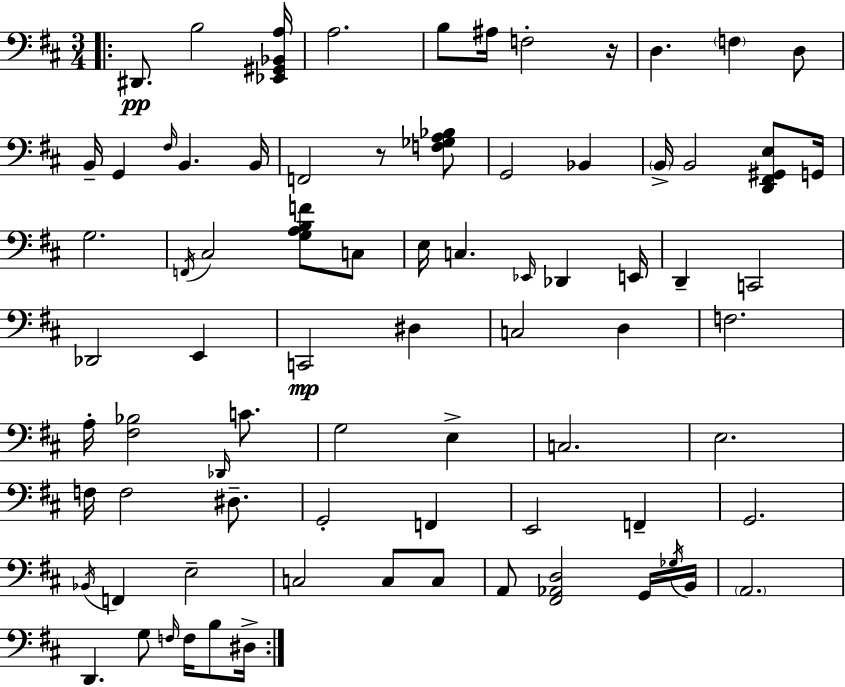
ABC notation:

X:1
T:
M:3/4
L:1/8
K:D clef=bass
|: !pp!^D,,3/2 B,4 [_E,,^G,,_B,,A,]/2 | A,6 | B, ^A,/2 .=F,4 z/2 | D,3 =F,2 D, |
!tenuto!B,,/2 G,,2 {F,/2} B,,3 B,,/2 | =F,,4 z [=F,_G,A,_B,] | G,,4 _B,,2 | !accent!B,,/2 B,,4 [D,,F,,^G,,E,] =G,,/2 |
G,6 | {/=F,,/2} C,4 [G,A,B,=F] =C, | E,/2 =C,3 {_E,,/2} _D,,2 =E,,/2 | !tenuto!D,,2 =C,,4 |
_D,,4 E,,2 | !mp!=C,,4 ^D,2 | =C,4 D,2 | =F,6 |
.A,/2 [F,_B,]4 {_D,,/2} =C3/2 | G,4 !accent!E,2 | =C,6 | E,6 |
=F,/2 =F,4 !tenuto!^D,3/2 | .G,,4 =F,,2 | E,,4 !tenuto!=F,,2 | G,,6 |
{/_B,,/2} =F,,2 !tenuto!E,4 | =C,4 =C, =C, | A,, [F,,_A,,D,]4 G,,/2 {/_G,/2} B,,/2 | A,,6 |
D,,3 G, {=F,/2} =F,/2 B, !accent!^D,/2 :|